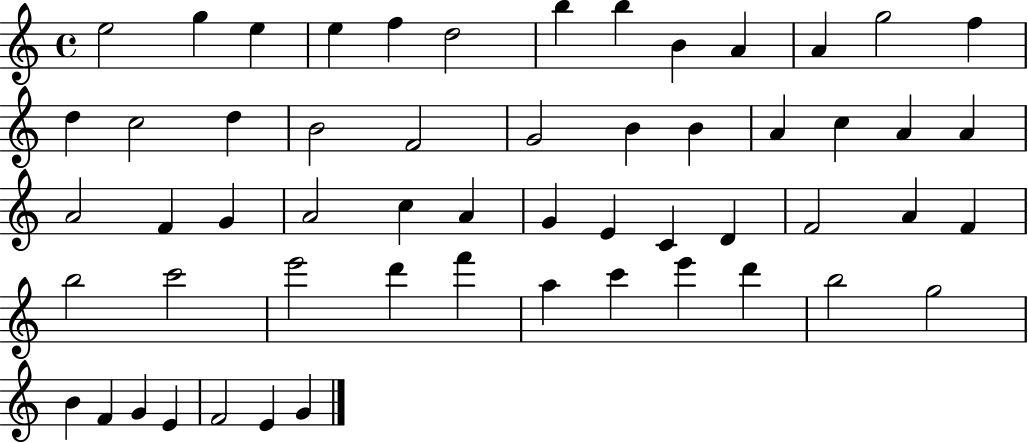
X:1
T:
M:C
L:1/8
K:C
e4 g2 e2 | e2 f2 d4 | b2 b2 B2 A2 | A2 g4 f2 |
d2 c4 d2 | B4 F4 | G4 B2 B2 | A2 c2 A2 A2 |
A4 F2 G2 | A4 c2 A2 | G2 E2 C2 D2 | F4 A2 F2 |
b4 c'4 | e'4 d'2 f'2 | a2 c'2 e'2 d'2 | b4 g4 |
B2 F2 G2 E2 | F4 E2 G2 |]